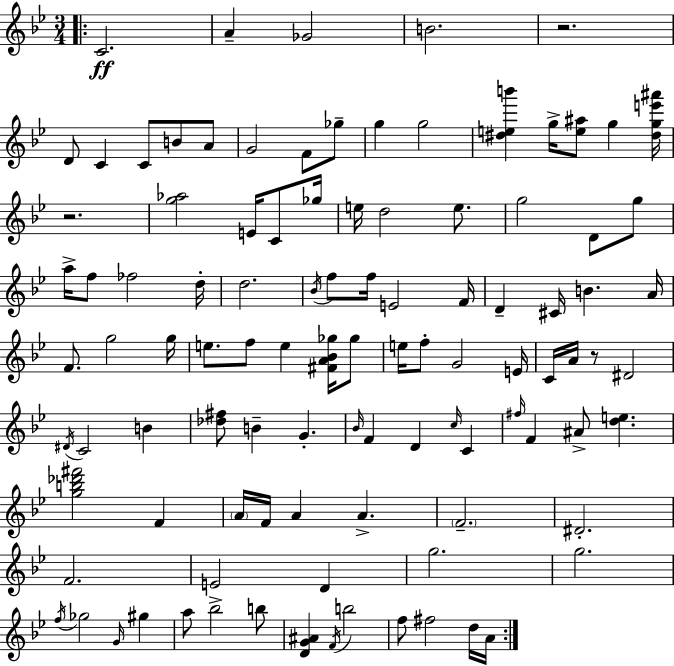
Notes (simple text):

C4/h. A4/q Gb4/h B4/h. R/h. D4/e C4/q C4/e B4/e A4/e G4/h F4/e Gb5/e G5/q G5/h [D#5,E5,B6]/q G5/s [E5,A#5]/e G5/q [D#5,G5,E6,A#6]/s R/h. [G5,Ab5]/h E4/s C4/e Gb5/s E5/s D5/h E5/e. G5/h D4/e G5/e A5/s F5/e Fb5/h D5/s D5/h. {Bb4/s} F5/e F5/s E4/h F4/s D4/q C#4/s B4/q. A4/s F4/e. G5/h G5/s E5/e. F5/e E5/q [F#4,A4,Bb4,Gb5]/s Gb5/e E5/s F5/e G4/h E4/s C4/s A4/s R/e D#4/h {D#4/s} C4/h B4/q [Db5,F#5]/e B4/q G4/q. {Bb4/s} F4/q D4/q {C5/s} C4/q {F#5/s} F4/q A#4/e [D5,E5]/q. [G5,B5,Db6,F#6]/h F4/q A4/s F4/s A4/q A4/q. F4/h. D#4/h. F4/h. E4/h D4/q G5/h. G5/h. {F5/s} Gb5/h {G4/s} G#5/q A5/e Bb5/h B5/e [D4,G4,A#4]/q {F4/s} B5/h F5/e F#5/h D5/s A4/s